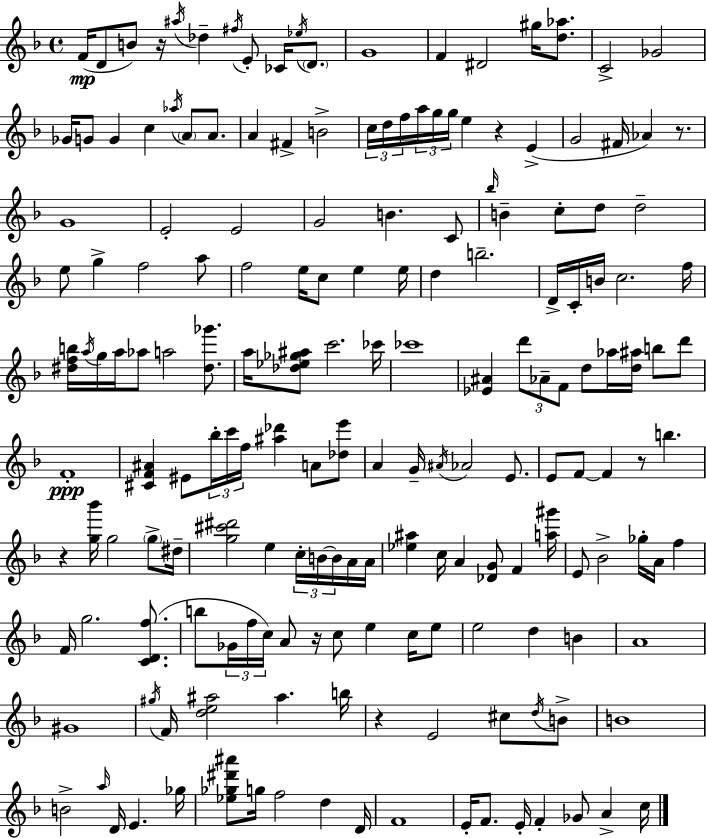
{
  \clef treble
  \time 4/4
  \defaultTimeSignature
  \key d \minor
  f'16(\mp d'8 b'8) r16 \acciaccatura { ais''16 } des''4-- \acciaccatura { fis''16 } e'8-. ces'16 \acciaccatura { ees''16 } \parenthesize d'8. | g'1 | f'4 dis'2 gis''16 <d'' aes''>8. | c'2-> ges'2 | \break ges'16 g'8 g'4 c''4 \acciaccatura { aes''16 } \parenthesize a'8 a'8. | a'4 fis'4-> b'2-> | \tuplet 3/2 { c''16 d''16 f''16 } \tuplet 3/2 { a''16 g''16 g''16 } e''4 r4 e'4->( | g'2 fis'16 aes'4) r8. | \break g'1 | e'2-. e'2 | g'2 b'4. c'8 | \grace { bes''16 } b'4-- c''8-. d''8 d''2-- | \break e''8 g''4-> f''2 a''8 | f''2 e''16 c''8 e''4 e''16 | d''4 b''2.-- | d'16-> c'16-. b'16 c''2. f''16 | \break <dis'' f'' b''>16 \acciaccatura { a''16 } g''16 a''16 aes''8 a''2 <dis'' ges'''>8. | a''16 <des'' ees'' ges'' ais''>8 c'''2. ces'''16 | ces'''1 | <ees' ais'>4 \tuplet 3/2 { d'''8 aes'8-- f'8 } d''8 aes''16 <d'' ais''>16 b''8 d'''8 | \break f'1-.\ppp | <cis' f' ais'>4 eis'8 \tuplet 3/2 { bes''16-. c'''16 f''16 } <ais'' des'''>4 a'8 <des'' e'''>8 | a'4 g'16-- \acciaccatura { ais'16 } aes'2 e'8. | e'8 f'8~ f'4 r8 b''4. | \break r4 <g'' bes'''>16 g''2 \parenthesize g''8-> dis''16-- | <g'' cis''' dis'''>2 e''4 \tuplet 3/2 { c''16-. b'16~ b'16 } a'16 a'16 | <ees'' ais''>4 c''16 a'4 <des' g'>8 f'4 <a'' gis'''>16 | e'8 bes'2-> ges''16-. a'16 f''4 | \break f'16 g''2. <c' d' f''>8.( | b''8 \tuplet 3/2 { ges'16 f''16 c''16) } a'8 r16 c''8 e''4 c''16 e''8 | e''2 d''4 b'4 | a'1 | \break gis'1 | \acciaccatura { gis''16 } f'16 <d'' e'' ais''>2 ais''4. b''16 | r4 e'2 cis''8 \acciaccatura { d''16 } b'8-> | b'1 | \break b'2-> \grace { a''16 } d'16 e'4. ges''16 | <ees'' ges'' dis''' ais'''>8 g''16 f''2 d''4 d'16 | f'1 | e'16-. f'8. e'16-. f'4-. ges'8 a'4-> c''16 | \break \bar "|."
}